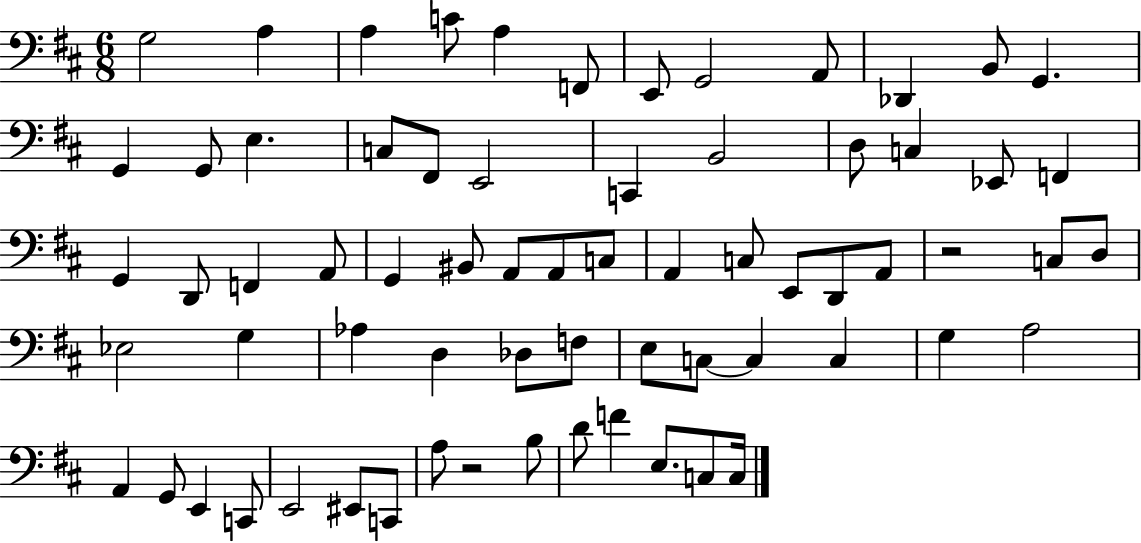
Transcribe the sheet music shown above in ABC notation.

X:1
T:
M:6/8
L:1/8
K:D clef=bass
G,4 A,2 | A,2 =C A,2 =F,, | E,, G,,4 A,, | _D,,2 B,, G,,3 |
G,,2 G,, E,3 | =C, F,, E,,4 | =C,,2 B,,4 | D, =C,2 _E,, =F,,2 |
G,,2 D,, =F,,2 A,, | G,,2 ^B,, A,, A,, =C, | A,,2 =C, E,, D,, A,, | z4 =C, D, |
_E,4 G,2 | _A,2 D,2 _D, =F, | E, =C,- =C,2 =C,2 | G,2 A,4 |
A,,2 G,, E,,2 =C,, | E,,4 ^E,, =C,, | A, z4 B, | D =F2 E,3/2 =C, =C,/2 |]